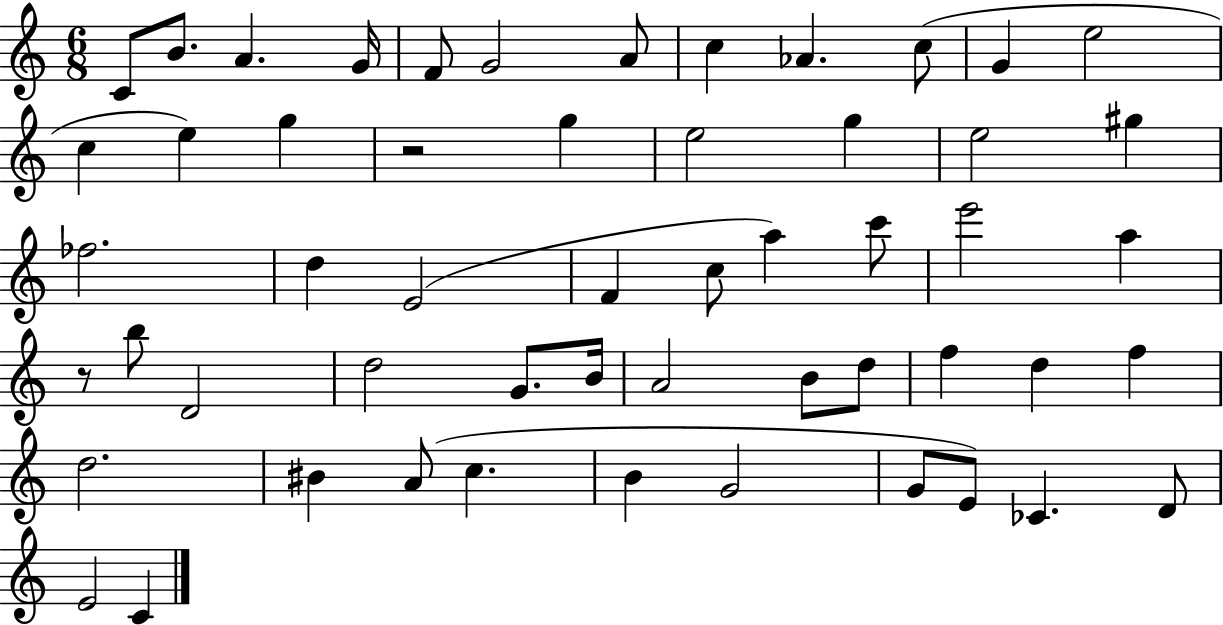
C4/e B4/e. A4/q. G4/s F4/e G4/h A4/e C5/q Ab4/q. C5/e G4/q E5/h C5/q E5/q G5/q R/h G5/q E5/h G5/q E5/h G#5/q Fb5/h. D5/q E4/h F4/q C5/e A5/q C6/e E6/h A5/q R/e B5/e D4/h D5/h G4/e. B4/s A4/h B4/e D5/e F5/q D5/q F5/q D5/h. B#4/q A4/e C5/q. B4/q G4/h G4/e E4/e Cb4/q. D4/e E4/h C4/q